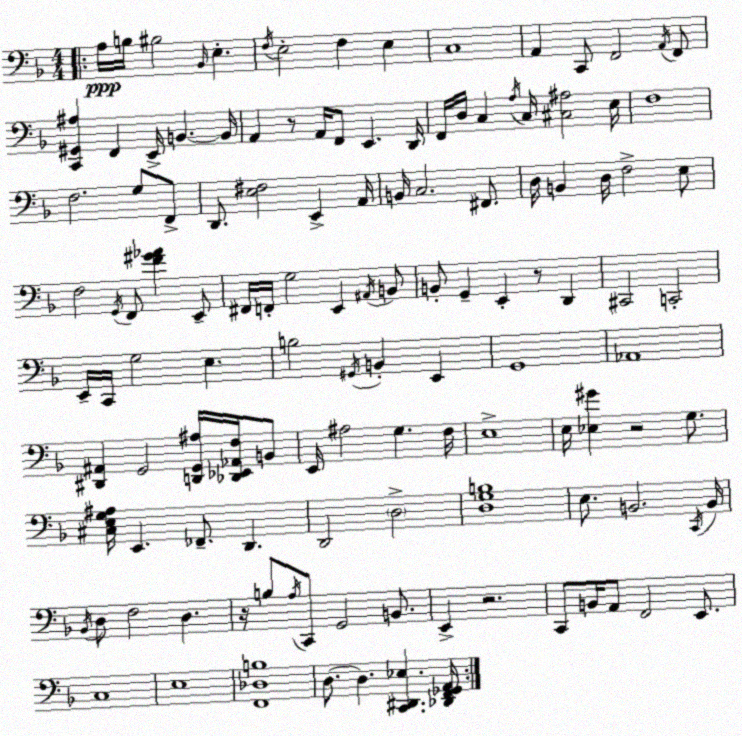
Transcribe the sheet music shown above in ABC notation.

X:1
T:
M:4/4
L:1/8
K:Dm clef=bass
|: !ppp!A,/2 =B,/2 ^B,4 {_B,,/2} .E,3 | {/F,/2} .E,4 F,2 E,2 | C,8 | A,,2 C,, F,,4 {/A,,/2} F,, |
[C,,^G,,^A,]2 F,,2 !accent!E,,/2 =B,,3- =B,,/2 | A,,2 z A,,/2 F,, E,,3 D,,/2 | F,,/2 D,/2 C,2 {/A,/2} C,/2 [^C,^A,]4 E,/2 | F,8 |
F,6 G, !accent!F,, | D,,3/2 [E,^F,]4 !accent!E,,2 A,,/2 | =B,,/2 C,6 ^F,,3/2 | D,/2 =B,,2 D,/2 !accent!F,4 E, |
F,4 {/G,,/2} F,, [F^G_A]2 !tenuto!E,, | ^F,,/2 .=F,,/2 G,4 E,,2 {/^A,,/2} =B,, | .=B,, !tenuto!G,,2 .E,,2 z D,,2 | ^C,,4 .=C,,4 |
!tenuto!E,,/2 C,,/2 G,4 E,3 | =B,4 {/^G,,/2} .=B,,2 E,,2 | G,,8 | _A,,8 |
[^D,,^A,,]2 G,,4 [=D,,G,,^A,]/2 [_D,,_E,,_A,,F,]/2 =B,, | E,,/2 ^A,4 G,3 F,/2 | !accent!E,8 | E,/2 [_E,^G]2 z4 =G,3/2 |
[^C,E,G,^A,]/2 E,,3 !tenuto!_F,,3/2 D,,3 | D,,4 !accent!D,4 | [D,G,=B,]8 | E,3/2 =B,,6 {/C,,/2} =B,,/2 |
{/B,,/2} D, F,4 D,3 | z/2 =B, {/A,/2} C,, G,,4 =B,,3/2 | !accent!E,,2 z6 | C,, =B,,/2 A,, F,,4 E,,3/2 |
C,8 | E,8 | [F,,_D,=B,]8 | D,3/2- D,3 [C,,^D,,_E,]3 [_D,,F,,_G,,A,,]/2 :|